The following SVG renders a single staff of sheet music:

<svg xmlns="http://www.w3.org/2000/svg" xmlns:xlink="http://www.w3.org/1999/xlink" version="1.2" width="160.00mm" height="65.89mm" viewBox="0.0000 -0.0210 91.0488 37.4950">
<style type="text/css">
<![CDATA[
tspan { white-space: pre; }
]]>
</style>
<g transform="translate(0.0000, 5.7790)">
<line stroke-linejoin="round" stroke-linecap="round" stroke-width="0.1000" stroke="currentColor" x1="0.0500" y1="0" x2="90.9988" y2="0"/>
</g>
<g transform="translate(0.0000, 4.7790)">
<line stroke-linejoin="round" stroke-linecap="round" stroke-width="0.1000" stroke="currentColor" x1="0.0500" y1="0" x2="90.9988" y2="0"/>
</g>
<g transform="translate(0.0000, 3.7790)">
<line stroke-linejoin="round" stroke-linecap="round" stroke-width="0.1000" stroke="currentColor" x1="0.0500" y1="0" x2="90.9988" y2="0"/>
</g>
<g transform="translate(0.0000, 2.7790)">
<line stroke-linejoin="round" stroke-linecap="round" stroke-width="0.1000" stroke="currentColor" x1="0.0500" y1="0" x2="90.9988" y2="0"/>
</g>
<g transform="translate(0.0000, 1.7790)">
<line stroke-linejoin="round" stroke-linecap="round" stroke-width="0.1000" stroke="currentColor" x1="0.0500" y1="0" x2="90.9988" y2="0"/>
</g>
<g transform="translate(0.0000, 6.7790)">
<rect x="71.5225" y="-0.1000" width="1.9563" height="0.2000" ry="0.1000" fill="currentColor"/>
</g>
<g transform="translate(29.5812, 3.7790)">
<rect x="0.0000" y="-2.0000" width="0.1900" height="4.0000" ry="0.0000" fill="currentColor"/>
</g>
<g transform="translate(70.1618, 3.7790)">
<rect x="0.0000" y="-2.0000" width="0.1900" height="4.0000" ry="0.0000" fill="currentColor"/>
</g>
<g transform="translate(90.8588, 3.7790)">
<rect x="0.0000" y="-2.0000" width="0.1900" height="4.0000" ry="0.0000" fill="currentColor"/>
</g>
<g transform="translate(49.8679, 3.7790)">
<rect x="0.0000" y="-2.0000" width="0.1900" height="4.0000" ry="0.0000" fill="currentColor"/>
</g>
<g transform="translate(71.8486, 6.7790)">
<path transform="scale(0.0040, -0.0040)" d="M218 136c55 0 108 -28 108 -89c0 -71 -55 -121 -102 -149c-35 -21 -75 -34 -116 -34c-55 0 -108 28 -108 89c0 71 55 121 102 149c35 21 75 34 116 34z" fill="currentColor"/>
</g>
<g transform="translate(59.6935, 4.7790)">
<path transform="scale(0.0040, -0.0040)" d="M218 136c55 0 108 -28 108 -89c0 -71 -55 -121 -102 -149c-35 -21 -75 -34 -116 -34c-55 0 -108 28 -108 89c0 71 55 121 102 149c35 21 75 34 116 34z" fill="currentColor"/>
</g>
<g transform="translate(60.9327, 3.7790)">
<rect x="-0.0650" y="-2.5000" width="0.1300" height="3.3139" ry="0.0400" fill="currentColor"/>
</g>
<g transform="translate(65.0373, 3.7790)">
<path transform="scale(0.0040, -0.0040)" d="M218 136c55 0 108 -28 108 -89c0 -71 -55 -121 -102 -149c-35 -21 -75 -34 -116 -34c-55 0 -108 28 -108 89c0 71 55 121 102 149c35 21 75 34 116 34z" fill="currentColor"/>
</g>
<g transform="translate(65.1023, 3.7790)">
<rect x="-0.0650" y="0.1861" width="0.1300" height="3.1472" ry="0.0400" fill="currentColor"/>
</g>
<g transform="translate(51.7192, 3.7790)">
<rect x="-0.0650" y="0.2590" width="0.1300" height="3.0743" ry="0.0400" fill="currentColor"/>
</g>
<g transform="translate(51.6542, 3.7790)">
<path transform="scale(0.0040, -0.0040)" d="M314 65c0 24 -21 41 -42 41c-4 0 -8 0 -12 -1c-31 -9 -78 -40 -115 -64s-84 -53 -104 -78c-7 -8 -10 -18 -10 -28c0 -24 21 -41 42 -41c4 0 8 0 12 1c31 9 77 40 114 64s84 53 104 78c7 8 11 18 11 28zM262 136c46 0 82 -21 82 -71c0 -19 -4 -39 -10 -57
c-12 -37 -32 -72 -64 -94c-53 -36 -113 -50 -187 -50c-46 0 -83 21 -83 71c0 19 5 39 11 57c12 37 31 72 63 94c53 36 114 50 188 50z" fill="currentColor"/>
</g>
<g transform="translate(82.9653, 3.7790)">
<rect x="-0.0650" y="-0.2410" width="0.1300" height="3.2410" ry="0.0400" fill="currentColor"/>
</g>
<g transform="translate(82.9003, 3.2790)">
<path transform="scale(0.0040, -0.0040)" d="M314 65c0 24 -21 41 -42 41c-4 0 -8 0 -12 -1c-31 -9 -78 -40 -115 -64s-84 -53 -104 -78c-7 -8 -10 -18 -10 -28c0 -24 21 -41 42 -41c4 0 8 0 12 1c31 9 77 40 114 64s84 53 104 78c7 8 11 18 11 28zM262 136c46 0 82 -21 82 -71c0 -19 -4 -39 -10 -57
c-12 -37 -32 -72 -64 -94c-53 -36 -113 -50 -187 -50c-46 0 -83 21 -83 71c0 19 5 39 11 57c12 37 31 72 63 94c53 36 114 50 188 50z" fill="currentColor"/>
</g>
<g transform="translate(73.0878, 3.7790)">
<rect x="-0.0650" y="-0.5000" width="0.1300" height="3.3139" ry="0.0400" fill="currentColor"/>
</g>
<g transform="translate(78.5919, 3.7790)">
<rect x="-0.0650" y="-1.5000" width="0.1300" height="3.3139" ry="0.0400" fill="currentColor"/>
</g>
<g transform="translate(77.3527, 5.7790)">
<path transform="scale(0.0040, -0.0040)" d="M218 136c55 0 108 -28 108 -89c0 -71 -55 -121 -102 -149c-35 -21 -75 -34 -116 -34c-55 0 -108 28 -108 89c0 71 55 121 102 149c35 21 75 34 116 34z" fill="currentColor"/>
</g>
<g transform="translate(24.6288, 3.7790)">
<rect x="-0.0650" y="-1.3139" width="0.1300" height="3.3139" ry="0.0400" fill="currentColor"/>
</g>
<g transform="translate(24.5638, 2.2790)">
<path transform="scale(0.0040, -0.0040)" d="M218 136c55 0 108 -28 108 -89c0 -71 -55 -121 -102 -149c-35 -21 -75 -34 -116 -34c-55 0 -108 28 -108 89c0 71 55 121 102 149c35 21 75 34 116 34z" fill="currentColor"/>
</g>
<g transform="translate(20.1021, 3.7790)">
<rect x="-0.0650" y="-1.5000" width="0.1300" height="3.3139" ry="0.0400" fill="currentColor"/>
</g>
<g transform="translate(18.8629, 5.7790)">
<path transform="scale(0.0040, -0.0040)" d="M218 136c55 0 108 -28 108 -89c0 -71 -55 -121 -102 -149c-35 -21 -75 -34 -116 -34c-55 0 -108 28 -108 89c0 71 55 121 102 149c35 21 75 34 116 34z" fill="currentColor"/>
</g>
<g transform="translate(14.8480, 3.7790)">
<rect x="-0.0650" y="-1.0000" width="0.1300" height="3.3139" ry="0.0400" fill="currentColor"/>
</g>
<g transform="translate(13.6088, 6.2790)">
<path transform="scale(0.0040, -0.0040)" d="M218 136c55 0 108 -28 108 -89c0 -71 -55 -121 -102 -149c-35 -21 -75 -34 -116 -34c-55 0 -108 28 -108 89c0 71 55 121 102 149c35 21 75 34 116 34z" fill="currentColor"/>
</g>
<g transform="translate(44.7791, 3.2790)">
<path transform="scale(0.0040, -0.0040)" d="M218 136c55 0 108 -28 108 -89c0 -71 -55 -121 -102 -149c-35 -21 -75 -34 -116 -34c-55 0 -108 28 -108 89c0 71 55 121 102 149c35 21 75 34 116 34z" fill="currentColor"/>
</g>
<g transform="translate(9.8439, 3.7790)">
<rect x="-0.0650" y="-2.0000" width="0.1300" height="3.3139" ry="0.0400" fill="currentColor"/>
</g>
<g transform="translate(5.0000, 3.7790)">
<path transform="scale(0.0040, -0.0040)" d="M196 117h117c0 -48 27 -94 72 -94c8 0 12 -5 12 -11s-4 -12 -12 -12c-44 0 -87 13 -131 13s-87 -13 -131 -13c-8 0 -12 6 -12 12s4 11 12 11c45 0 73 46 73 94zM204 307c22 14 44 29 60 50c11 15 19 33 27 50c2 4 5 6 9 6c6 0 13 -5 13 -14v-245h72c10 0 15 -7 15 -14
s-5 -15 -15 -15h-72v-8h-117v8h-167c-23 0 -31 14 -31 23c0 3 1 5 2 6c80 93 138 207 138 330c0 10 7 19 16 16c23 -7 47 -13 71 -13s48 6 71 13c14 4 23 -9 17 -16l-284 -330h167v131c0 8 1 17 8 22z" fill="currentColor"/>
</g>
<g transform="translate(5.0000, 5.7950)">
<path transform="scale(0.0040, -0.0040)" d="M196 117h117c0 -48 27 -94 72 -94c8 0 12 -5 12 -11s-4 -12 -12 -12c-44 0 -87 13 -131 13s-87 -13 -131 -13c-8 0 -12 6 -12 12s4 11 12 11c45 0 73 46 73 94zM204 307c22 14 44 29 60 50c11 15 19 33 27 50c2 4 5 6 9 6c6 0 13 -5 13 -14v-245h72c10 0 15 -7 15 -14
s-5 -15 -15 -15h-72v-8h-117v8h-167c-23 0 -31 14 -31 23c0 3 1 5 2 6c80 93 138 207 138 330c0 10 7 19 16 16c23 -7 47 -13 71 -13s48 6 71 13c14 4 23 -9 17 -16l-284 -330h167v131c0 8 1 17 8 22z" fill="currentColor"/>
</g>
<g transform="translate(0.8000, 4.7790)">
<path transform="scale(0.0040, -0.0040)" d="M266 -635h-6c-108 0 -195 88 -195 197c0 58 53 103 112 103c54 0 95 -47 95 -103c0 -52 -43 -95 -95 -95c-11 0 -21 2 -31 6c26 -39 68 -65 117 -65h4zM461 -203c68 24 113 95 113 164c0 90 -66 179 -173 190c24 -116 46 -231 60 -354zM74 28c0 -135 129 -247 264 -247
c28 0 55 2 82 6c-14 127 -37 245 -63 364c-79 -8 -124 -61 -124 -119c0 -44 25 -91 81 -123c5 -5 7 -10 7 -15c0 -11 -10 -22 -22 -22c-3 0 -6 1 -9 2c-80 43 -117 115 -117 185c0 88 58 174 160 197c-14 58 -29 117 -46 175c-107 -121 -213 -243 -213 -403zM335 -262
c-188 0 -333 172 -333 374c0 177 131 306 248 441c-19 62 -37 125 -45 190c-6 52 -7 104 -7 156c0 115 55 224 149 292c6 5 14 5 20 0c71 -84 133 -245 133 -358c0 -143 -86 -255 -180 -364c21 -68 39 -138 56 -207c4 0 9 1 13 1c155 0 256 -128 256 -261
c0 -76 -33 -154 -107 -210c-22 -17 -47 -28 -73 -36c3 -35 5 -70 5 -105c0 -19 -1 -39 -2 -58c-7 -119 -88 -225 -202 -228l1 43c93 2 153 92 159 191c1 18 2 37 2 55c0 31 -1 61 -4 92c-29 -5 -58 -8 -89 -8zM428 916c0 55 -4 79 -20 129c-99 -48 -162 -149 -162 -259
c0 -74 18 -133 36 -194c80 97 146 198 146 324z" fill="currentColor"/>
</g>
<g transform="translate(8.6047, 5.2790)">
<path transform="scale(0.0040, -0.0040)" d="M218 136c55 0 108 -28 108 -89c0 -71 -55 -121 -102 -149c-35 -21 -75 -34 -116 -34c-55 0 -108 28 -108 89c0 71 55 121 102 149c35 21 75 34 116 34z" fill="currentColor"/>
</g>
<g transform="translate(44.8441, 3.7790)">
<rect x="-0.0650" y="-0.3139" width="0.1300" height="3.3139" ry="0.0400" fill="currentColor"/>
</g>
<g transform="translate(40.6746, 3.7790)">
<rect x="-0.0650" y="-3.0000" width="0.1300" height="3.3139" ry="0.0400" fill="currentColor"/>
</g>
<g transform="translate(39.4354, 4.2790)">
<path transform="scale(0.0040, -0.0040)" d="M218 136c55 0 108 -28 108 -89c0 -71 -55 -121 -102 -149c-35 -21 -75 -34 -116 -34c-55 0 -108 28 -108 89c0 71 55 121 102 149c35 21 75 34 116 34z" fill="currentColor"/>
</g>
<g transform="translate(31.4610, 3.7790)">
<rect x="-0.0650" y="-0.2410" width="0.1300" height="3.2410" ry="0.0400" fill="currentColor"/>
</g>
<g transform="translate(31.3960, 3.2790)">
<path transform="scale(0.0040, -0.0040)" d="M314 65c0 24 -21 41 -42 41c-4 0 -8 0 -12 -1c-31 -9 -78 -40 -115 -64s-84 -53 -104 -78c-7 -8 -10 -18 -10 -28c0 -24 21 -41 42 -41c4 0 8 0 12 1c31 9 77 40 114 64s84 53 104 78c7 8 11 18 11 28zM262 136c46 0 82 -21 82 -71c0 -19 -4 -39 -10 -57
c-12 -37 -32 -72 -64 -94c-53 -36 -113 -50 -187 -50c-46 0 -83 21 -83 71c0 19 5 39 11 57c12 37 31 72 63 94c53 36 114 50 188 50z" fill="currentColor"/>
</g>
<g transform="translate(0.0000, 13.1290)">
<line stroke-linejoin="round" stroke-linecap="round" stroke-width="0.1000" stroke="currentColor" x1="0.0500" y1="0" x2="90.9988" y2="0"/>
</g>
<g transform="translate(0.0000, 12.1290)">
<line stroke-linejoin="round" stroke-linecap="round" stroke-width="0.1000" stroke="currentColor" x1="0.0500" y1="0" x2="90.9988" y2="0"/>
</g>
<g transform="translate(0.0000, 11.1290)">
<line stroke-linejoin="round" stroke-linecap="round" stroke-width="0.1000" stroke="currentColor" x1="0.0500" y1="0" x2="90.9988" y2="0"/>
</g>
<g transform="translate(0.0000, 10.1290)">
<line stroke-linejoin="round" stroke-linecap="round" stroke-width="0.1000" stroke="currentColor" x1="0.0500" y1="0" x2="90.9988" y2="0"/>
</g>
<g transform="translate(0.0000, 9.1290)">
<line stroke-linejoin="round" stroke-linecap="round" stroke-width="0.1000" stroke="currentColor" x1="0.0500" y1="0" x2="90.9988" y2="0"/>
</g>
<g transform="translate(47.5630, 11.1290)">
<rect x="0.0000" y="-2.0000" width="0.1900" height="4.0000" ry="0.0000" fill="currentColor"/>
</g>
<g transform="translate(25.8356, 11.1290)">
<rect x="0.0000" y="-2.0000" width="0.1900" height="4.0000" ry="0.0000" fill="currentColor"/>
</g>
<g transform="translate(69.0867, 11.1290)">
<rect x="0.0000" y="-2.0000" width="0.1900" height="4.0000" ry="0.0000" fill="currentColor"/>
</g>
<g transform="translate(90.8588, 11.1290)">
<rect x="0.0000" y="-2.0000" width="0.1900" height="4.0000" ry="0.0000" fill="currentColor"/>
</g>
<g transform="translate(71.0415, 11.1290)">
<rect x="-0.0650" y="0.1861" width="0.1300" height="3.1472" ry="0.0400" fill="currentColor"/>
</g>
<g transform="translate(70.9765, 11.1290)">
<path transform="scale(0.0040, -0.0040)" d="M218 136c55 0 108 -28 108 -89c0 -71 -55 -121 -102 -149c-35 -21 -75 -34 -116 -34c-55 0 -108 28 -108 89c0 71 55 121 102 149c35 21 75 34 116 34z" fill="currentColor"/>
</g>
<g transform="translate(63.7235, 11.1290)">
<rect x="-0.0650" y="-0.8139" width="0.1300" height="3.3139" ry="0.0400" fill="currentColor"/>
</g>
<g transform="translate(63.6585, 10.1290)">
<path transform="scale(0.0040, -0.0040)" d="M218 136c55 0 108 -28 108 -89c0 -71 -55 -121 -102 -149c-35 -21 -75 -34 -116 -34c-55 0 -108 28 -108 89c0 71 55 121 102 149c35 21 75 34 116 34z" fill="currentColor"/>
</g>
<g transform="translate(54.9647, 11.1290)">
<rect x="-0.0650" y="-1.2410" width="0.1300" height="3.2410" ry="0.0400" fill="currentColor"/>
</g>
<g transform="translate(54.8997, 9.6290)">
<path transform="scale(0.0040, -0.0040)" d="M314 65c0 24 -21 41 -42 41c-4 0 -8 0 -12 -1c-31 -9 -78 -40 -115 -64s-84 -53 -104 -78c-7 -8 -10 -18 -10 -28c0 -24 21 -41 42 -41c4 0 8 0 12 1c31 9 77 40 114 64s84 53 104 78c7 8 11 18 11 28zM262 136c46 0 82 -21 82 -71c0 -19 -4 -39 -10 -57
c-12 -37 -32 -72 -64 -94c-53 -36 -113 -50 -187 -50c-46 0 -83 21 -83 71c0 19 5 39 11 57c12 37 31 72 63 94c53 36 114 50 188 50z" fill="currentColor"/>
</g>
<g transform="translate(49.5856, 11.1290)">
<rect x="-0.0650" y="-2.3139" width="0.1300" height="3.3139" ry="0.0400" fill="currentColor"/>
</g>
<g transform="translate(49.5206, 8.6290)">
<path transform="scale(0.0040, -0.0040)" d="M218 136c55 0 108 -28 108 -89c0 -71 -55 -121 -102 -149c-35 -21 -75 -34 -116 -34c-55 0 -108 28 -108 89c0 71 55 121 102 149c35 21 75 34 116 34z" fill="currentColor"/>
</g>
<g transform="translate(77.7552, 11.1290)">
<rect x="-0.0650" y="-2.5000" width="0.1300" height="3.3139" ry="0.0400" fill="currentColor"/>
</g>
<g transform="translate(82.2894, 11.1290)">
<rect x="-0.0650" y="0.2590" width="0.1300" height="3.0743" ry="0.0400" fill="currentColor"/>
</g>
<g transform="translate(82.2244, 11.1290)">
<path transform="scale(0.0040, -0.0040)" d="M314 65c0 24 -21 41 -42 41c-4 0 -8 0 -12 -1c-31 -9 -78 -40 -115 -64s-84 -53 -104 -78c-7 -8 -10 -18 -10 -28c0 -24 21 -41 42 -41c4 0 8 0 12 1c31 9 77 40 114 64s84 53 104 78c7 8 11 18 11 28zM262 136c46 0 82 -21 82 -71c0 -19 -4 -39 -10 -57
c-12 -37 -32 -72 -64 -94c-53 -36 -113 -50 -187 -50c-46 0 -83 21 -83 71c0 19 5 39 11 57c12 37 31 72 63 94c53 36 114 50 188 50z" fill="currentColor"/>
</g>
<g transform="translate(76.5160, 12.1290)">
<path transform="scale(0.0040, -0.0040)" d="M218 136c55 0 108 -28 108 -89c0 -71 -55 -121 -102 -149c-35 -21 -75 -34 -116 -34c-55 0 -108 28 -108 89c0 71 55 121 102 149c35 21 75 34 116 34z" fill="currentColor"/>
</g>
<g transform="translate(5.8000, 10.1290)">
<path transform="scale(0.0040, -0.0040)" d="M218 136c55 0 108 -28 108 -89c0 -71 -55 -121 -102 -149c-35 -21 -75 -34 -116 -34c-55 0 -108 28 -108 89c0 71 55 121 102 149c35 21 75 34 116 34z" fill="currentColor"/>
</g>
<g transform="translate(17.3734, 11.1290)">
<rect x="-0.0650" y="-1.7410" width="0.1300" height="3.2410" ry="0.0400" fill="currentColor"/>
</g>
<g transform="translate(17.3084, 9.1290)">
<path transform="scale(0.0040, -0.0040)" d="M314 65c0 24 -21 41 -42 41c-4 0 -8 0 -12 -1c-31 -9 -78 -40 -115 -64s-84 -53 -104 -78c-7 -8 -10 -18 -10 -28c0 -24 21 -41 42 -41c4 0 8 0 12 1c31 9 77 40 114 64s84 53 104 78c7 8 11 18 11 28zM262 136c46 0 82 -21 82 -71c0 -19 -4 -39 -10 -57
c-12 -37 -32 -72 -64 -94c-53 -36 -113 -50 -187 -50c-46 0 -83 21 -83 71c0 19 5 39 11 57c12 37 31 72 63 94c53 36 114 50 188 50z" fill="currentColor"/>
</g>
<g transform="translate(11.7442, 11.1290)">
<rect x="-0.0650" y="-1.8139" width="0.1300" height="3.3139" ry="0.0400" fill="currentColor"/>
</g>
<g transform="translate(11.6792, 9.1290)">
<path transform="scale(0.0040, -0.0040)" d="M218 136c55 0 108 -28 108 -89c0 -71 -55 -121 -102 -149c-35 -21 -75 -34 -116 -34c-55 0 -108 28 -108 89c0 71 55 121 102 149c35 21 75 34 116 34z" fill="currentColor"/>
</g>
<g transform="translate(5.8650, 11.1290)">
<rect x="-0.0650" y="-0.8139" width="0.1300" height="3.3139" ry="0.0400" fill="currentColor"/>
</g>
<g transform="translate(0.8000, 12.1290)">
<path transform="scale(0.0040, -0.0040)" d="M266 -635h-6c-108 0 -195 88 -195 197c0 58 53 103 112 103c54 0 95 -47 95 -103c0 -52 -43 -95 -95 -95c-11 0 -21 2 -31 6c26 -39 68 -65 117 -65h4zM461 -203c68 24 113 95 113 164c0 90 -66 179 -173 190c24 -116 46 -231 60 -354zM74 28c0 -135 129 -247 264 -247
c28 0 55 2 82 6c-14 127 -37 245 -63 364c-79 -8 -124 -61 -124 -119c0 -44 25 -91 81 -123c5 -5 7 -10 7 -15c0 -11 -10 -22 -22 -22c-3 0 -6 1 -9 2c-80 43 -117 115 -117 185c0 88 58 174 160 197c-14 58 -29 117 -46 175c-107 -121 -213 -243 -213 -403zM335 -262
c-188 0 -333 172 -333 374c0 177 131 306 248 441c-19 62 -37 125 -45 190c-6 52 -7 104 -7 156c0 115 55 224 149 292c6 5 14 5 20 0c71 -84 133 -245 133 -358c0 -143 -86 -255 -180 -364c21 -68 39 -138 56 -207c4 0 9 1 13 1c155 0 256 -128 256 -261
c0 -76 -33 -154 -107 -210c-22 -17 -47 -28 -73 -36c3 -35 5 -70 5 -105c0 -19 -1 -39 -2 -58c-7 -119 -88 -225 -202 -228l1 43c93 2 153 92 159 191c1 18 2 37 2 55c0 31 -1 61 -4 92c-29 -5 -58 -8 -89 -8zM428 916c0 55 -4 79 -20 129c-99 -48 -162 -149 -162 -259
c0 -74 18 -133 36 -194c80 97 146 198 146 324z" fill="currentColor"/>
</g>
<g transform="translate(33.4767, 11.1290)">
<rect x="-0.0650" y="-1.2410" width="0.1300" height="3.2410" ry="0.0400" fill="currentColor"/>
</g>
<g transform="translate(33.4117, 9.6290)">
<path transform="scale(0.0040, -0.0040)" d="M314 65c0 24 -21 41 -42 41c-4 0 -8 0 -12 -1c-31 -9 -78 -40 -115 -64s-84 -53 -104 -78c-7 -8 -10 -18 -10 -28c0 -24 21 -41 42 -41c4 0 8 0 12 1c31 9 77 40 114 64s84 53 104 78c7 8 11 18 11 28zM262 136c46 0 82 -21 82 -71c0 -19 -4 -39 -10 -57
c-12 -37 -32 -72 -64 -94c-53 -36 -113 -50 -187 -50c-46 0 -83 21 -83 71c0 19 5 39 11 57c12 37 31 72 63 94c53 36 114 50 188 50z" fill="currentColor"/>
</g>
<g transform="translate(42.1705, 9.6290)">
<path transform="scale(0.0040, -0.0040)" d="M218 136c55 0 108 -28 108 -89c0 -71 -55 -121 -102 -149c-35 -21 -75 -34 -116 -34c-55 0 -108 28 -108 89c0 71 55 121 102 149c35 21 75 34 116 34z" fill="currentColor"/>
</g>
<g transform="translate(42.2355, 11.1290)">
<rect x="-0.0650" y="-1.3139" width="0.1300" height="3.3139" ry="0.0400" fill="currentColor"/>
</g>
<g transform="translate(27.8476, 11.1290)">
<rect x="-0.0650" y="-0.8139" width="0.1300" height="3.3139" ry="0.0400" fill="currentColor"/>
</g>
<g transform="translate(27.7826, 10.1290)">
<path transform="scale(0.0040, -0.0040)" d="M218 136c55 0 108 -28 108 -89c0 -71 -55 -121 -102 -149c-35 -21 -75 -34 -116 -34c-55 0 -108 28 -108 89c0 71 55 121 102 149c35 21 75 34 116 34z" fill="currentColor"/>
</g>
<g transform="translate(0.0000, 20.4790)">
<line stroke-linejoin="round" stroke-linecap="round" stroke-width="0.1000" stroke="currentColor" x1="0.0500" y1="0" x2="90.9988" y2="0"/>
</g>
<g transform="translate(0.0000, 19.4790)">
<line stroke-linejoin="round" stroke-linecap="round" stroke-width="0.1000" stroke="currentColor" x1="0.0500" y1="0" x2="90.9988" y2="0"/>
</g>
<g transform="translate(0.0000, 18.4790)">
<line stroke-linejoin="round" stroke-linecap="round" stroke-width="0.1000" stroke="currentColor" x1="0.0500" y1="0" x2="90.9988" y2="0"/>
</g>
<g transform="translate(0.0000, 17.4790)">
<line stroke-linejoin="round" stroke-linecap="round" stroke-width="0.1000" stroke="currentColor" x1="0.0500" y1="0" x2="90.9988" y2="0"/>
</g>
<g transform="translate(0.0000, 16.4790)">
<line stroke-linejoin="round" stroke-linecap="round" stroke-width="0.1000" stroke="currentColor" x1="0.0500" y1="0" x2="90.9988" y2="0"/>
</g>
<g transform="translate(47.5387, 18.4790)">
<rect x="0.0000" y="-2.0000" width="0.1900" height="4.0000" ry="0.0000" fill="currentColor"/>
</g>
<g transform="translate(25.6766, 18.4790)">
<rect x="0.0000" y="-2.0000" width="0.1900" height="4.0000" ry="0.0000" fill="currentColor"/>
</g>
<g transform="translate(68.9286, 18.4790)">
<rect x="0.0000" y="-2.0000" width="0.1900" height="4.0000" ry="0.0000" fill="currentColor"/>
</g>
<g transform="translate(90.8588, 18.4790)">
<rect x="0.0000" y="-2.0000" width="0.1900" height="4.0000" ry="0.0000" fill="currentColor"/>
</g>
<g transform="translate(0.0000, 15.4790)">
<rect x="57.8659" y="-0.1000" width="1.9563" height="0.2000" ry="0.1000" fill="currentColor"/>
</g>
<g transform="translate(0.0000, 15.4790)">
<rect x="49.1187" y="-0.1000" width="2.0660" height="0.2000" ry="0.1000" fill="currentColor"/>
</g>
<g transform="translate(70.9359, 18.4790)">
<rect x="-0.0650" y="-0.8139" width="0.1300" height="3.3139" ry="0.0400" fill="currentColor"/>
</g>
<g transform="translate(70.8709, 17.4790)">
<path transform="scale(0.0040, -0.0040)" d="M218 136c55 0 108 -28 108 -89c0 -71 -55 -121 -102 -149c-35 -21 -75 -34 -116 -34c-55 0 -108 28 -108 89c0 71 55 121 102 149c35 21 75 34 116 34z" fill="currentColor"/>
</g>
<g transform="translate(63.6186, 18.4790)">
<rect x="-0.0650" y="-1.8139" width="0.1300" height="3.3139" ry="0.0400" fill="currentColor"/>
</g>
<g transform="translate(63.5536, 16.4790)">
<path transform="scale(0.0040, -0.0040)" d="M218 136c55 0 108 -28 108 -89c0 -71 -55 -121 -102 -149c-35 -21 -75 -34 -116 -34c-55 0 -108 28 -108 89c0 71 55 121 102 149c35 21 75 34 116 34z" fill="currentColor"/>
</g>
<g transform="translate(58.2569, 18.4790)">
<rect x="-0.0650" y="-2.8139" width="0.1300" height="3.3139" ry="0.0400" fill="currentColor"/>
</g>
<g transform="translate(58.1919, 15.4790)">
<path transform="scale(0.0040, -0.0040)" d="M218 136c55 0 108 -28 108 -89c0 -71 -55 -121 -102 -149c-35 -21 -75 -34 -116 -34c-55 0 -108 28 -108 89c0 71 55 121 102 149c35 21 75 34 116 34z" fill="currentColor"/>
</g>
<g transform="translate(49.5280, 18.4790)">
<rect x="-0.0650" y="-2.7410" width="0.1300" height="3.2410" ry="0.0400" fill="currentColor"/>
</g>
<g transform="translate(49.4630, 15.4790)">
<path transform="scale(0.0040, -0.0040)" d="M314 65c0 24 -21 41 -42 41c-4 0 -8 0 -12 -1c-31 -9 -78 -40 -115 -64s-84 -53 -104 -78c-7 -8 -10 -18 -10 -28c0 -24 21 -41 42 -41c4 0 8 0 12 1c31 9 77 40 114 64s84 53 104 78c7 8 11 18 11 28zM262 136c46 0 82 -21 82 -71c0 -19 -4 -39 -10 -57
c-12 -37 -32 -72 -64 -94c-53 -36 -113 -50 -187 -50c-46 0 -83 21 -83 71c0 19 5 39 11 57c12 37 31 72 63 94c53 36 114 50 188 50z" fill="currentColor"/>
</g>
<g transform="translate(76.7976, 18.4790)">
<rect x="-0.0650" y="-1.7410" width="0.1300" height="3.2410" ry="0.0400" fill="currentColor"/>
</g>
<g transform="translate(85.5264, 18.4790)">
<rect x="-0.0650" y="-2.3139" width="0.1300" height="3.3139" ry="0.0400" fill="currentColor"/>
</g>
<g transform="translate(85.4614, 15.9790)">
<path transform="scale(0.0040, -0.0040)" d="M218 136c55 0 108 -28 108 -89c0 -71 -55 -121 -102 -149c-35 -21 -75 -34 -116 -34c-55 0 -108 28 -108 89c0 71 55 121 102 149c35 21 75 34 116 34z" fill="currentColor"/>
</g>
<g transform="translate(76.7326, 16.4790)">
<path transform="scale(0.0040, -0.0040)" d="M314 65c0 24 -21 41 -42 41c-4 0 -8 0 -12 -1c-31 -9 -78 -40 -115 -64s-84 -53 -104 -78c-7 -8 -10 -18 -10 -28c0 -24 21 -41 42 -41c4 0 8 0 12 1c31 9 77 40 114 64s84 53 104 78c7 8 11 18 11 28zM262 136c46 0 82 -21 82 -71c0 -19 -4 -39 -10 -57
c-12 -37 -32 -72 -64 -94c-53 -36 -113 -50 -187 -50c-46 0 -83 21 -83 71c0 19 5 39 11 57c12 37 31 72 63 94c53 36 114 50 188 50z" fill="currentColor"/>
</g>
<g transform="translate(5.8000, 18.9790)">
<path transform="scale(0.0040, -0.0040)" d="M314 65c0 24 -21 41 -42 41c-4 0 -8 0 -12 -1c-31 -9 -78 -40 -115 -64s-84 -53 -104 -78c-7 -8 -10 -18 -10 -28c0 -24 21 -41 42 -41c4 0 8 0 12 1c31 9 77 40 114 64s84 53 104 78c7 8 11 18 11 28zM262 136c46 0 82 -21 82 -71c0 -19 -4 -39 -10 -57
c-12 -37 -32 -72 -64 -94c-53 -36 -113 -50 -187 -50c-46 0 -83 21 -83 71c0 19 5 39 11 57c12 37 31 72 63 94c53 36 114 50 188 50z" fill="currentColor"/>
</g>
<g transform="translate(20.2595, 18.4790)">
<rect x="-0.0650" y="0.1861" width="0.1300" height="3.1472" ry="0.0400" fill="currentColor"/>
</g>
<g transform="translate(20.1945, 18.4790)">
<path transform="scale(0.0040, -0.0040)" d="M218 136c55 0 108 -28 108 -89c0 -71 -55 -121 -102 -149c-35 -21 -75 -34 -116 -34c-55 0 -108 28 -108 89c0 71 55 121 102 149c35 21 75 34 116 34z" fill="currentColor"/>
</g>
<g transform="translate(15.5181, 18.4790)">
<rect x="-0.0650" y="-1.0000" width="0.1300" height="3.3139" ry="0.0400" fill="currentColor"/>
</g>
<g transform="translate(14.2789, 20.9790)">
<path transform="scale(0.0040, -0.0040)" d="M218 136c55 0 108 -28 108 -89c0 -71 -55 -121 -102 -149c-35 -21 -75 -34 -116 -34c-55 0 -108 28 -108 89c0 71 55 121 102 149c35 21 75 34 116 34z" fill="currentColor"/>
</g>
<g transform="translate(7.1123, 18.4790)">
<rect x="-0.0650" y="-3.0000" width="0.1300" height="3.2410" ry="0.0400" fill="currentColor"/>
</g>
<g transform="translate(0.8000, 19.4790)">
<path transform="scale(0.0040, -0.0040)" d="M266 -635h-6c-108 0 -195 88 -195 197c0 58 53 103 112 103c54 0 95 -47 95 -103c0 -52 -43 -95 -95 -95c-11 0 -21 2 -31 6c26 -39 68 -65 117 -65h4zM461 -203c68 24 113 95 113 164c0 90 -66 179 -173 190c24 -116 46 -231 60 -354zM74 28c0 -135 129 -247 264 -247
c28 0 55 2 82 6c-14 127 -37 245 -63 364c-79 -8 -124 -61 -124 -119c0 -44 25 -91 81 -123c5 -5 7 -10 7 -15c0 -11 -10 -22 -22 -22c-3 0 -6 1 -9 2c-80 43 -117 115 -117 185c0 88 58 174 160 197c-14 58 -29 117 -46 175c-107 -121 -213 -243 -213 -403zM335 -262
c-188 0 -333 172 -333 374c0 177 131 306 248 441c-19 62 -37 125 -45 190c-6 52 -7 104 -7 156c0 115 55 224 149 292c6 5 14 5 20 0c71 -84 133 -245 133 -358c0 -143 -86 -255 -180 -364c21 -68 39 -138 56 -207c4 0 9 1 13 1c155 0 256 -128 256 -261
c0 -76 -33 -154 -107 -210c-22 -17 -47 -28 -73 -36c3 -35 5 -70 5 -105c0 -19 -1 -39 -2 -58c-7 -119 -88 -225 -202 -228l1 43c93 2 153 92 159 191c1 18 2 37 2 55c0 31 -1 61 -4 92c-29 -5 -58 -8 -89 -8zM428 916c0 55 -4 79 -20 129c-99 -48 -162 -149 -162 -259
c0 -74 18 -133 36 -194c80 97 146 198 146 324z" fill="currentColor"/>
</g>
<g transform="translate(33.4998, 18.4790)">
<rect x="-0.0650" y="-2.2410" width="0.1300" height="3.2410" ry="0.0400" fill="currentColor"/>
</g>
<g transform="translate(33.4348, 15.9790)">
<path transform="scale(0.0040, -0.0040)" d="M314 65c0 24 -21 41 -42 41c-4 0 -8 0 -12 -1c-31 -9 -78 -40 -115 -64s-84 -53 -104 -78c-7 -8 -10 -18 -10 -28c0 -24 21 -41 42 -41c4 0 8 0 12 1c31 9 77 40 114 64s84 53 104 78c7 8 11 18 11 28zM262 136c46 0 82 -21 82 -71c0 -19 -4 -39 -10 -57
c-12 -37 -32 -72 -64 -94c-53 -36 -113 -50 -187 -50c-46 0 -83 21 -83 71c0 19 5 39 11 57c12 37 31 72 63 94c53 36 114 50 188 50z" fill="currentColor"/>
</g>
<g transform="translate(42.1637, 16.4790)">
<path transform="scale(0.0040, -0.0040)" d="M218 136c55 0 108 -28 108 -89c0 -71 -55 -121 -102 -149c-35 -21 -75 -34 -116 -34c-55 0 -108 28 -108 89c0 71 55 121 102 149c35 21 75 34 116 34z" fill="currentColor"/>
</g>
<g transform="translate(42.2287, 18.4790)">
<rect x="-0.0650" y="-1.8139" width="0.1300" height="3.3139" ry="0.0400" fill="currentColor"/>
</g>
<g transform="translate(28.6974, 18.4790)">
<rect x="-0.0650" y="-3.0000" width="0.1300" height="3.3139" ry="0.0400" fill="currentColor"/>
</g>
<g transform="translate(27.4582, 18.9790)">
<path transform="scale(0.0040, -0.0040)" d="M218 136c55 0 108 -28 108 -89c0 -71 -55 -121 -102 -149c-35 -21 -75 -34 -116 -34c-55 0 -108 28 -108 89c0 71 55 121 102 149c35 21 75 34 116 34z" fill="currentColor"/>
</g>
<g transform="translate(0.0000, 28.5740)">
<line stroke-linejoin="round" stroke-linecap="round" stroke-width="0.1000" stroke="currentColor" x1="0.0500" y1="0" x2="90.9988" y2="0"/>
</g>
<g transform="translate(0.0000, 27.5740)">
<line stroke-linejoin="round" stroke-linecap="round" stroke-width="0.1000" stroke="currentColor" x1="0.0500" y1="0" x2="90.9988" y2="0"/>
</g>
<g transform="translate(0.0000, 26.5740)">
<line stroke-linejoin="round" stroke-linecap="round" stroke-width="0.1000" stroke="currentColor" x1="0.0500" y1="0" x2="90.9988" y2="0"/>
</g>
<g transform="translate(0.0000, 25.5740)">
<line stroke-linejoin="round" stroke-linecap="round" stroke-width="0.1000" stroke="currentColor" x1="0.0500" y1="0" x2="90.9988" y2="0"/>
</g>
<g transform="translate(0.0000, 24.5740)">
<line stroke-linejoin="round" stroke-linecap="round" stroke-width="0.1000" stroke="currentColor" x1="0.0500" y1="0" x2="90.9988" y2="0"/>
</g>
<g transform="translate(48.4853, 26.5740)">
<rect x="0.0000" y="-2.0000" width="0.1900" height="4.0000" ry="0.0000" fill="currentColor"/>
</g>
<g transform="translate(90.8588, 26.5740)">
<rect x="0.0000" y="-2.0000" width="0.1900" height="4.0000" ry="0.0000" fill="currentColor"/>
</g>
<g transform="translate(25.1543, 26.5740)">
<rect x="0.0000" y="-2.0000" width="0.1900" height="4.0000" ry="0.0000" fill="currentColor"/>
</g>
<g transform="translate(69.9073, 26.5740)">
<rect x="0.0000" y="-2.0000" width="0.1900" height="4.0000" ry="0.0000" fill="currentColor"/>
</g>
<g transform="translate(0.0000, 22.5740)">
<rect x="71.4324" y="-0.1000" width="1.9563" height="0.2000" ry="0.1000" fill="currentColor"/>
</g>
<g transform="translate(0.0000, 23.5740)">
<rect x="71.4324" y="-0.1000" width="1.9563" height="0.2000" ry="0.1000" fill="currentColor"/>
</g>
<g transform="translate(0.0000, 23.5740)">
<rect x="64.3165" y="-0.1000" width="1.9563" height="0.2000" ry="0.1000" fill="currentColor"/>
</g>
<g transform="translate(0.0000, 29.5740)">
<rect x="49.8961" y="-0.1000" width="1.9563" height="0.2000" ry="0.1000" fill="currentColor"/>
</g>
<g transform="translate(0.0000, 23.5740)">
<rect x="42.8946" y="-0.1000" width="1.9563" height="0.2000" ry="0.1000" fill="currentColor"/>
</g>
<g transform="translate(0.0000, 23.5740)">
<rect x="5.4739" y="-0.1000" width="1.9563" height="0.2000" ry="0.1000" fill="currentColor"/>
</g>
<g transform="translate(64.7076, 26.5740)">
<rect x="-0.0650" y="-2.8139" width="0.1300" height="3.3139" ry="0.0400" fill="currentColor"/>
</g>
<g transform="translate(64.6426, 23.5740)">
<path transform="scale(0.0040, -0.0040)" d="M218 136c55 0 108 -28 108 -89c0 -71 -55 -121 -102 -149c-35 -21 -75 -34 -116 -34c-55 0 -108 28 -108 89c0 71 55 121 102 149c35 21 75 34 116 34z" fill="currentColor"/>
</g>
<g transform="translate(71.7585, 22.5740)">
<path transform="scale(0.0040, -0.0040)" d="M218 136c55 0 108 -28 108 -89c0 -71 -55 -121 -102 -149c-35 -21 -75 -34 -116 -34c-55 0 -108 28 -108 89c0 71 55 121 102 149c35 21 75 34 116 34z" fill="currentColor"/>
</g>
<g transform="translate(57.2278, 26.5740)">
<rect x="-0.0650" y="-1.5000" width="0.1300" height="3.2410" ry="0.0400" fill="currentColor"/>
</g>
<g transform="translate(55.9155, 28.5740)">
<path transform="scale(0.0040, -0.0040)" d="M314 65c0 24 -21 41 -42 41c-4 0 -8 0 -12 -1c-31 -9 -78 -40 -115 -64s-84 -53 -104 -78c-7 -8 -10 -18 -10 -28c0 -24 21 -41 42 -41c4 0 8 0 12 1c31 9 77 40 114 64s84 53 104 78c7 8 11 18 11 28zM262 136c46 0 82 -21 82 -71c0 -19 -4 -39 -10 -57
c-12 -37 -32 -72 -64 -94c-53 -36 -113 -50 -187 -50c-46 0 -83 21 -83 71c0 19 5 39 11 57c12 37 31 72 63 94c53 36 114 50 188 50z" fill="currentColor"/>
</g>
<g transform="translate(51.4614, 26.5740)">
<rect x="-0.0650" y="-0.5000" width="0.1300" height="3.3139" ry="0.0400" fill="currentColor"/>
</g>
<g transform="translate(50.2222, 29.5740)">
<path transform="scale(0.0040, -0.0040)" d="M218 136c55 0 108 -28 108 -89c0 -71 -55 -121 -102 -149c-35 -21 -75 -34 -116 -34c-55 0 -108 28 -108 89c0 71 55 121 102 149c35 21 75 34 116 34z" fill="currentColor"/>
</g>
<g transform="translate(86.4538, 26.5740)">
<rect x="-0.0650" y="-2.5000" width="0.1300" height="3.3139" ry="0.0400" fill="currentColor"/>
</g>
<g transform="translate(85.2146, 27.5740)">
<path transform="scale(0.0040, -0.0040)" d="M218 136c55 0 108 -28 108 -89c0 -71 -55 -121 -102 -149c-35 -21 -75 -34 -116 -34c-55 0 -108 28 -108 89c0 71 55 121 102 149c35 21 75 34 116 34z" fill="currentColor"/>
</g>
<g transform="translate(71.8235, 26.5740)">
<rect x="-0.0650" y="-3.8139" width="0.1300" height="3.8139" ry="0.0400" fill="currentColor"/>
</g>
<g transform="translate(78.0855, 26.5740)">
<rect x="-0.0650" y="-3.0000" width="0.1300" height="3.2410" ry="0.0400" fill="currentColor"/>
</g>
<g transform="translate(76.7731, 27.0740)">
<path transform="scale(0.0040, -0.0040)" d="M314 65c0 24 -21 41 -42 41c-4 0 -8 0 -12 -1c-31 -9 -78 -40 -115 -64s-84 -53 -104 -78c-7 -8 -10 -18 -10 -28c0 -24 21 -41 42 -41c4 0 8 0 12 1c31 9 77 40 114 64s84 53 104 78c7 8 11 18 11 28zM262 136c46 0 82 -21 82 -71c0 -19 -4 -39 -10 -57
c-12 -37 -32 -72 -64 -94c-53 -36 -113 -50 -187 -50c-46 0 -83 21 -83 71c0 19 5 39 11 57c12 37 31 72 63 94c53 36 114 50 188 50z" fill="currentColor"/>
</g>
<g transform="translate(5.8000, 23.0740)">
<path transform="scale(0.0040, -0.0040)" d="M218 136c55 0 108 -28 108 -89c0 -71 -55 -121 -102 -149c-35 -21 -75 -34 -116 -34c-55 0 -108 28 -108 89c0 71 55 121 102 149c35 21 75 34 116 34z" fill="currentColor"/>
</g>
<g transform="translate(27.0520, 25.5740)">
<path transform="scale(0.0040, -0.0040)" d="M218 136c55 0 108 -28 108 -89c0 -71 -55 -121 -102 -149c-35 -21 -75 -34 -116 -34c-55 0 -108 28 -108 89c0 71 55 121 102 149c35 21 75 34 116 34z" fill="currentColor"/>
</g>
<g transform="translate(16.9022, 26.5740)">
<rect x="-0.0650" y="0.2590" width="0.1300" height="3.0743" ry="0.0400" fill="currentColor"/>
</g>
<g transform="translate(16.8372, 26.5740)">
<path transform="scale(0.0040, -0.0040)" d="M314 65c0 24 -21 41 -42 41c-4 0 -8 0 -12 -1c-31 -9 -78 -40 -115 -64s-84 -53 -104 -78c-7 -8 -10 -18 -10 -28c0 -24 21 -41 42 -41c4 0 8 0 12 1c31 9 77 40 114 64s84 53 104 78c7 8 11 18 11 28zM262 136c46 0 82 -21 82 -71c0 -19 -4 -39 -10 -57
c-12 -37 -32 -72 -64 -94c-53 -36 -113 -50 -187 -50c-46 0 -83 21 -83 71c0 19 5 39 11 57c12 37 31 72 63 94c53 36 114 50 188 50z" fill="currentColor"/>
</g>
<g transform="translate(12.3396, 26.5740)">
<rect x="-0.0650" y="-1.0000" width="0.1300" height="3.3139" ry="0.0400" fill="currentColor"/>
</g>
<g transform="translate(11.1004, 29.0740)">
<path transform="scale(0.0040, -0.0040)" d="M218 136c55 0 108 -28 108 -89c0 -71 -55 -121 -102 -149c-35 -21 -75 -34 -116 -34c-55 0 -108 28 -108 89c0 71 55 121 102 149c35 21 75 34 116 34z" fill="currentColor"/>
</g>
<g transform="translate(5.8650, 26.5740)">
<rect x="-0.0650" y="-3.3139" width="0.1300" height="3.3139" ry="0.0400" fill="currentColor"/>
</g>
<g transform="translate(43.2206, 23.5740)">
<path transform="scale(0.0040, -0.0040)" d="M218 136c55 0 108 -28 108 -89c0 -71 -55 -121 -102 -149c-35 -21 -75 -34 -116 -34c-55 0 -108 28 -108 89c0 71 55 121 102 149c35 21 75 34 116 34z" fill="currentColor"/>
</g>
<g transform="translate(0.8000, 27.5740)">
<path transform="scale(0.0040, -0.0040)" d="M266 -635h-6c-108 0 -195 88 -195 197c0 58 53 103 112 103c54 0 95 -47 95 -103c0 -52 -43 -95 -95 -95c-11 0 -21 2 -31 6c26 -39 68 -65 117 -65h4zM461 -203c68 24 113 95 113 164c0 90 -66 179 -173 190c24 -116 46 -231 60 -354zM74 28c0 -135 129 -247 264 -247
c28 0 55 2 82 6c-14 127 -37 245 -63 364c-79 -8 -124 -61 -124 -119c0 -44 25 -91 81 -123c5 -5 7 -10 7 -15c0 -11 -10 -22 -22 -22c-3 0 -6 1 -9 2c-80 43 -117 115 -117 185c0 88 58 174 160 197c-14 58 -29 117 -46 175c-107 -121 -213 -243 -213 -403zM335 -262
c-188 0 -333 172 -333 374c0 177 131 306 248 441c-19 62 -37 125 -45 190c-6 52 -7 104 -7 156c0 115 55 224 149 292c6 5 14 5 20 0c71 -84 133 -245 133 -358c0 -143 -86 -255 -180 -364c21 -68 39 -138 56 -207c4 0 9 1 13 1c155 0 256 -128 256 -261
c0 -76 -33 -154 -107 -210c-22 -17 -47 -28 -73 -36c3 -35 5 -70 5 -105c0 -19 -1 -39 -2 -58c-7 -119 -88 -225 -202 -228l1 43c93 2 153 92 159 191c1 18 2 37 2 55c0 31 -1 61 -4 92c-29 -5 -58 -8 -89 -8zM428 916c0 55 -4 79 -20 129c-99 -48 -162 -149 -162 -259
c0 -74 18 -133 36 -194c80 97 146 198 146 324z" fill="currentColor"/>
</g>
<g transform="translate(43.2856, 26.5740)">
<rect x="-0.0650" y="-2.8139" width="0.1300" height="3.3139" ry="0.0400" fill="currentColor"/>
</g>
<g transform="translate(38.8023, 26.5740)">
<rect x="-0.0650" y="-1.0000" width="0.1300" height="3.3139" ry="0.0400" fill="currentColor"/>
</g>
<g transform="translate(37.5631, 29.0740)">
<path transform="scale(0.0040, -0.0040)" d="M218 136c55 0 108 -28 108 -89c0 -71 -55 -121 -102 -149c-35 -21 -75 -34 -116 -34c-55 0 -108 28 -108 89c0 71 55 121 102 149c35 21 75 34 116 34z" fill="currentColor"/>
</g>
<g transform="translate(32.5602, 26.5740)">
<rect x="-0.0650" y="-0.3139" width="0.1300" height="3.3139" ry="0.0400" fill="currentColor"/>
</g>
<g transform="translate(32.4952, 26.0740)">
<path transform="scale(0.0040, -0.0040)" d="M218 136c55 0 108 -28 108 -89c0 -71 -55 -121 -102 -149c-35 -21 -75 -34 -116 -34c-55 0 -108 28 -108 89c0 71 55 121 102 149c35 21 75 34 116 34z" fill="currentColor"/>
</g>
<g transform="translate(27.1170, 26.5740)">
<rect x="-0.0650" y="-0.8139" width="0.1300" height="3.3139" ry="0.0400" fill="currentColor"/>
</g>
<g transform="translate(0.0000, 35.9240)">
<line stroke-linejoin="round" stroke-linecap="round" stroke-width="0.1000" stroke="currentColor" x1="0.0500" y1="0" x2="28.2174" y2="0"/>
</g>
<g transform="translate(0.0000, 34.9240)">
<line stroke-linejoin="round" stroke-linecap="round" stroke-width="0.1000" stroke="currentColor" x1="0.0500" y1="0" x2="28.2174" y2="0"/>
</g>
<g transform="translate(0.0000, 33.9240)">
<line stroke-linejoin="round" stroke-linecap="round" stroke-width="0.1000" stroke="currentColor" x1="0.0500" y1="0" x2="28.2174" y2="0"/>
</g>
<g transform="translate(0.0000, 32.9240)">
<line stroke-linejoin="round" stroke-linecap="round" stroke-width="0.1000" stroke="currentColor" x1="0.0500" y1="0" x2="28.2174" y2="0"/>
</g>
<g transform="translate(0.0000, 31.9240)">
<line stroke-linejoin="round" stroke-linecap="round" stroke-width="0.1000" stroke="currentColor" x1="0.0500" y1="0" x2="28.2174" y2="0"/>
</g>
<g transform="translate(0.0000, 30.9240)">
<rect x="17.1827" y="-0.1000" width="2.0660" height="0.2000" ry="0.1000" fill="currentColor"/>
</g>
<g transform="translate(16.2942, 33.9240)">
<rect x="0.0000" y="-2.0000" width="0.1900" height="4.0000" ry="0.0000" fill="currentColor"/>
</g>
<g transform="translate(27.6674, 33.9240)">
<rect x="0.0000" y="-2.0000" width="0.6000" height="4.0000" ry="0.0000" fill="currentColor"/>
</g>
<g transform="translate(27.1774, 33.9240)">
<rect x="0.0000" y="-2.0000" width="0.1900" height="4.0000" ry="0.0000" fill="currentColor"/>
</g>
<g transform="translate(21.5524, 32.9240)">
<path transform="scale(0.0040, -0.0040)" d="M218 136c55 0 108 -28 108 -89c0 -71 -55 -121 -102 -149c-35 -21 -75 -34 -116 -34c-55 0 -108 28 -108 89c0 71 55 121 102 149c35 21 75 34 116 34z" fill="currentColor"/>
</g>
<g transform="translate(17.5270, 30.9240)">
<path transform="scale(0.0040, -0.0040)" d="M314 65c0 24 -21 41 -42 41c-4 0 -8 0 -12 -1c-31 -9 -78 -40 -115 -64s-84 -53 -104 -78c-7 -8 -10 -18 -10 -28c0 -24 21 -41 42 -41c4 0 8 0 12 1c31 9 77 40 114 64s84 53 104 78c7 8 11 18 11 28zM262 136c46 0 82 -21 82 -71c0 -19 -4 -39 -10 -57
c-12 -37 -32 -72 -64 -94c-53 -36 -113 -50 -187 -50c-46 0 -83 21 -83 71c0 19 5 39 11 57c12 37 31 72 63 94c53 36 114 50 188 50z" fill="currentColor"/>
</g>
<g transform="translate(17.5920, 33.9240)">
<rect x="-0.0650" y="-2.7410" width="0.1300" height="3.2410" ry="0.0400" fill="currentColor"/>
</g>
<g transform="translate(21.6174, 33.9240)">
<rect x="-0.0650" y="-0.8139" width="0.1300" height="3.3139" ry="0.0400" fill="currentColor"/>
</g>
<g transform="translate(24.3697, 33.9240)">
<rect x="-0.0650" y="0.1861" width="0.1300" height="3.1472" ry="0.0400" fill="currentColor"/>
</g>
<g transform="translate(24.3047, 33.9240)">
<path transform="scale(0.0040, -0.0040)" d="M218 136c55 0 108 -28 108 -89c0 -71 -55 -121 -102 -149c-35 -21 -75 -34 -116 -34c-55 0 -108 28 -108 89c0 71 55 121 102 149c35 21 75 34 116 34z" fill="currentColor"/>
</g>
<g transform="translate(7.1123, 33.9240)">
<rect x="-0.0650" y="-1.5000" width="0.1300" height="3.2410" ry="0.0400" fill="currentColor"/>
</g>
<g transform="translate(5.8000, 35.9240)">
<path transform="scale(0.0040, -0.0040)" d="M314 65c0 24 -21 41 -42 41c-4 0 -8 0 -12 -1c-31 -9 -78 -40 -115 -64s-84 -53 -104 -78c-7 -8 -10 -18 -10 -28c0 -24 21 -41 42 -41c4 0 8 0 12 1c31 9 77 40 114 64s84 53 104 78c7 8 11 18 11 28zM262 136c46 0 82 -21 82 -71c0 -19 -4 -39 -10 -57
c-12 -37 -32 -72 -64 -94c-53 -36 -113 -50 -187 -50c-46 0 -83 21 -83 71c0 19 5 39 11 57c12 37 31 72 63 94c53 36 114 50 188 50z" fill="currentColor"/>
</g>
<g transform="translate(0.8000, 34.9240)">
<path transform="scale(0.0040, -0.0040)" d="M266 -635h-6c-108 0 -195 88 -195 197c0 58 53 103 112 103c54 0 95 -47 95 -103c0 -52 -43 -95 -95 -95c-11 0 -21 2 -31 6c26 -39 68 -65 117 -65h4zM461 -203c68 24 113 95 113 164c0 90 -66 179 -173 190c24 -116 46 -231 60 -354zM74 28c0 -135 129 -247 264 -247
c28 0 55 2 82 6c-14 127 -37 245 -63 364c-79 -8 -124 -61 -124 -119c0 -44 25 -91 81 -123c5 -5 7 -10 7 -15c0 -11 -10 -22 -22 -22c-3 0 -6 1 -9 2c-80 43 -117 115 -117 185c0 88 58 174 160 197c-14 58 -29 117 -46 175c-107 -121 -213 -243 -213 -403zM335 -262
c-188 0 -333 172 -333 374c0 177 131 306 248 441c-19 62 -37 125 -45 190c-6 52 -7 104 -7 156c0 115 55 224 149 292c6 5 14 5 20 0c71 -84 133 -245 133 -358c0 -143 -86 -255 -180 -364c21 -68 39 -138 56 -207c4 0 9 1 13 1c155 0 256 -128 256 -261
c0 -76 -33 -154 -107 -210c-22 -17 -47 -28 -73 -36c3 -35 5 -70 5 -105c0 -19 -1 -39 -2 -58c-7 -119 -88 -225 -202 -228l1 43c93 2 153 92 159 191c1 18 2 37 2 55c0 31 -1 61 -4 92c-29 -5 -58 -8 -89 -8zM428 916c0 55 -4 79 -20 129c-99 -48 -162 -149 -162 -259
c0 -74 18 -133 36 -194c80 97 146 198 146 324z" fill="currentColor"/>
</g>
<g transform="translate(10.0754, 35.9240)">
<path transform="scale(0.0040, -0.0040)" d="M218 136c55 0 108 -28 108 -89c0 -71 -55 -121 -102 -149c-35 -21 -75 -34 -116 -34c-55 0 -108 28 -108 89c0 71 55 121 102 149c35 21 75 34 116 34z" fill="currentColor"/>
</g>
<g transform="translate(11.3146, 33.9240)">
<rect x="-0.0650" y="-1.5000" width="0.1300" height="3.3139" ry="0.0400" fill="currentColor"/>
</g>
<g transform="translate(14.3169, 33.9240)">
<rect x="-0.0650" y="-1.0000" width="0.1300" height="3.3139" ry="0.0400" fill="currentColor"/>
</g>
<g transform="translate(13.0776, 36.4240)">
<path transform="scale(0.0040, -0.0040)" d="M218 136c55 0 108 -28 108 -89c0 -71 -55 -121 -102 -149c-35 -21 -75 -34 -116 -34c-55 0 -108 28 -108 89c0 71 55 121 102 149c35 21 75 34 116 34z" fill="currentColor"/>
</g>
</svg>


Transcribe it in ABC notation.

X:1
T:
M:4/4
L:1/8
K:C
F2 D2 E2 e2 | c4 A2 c2 | B4 G2 B2 | C2 E2 c4 |
d2 f2 f4 | d2 e4 e2 | g2 e4 d2 | B2 G2 B4 |
A4 D2 B2 | A2 g4 f2 | a4 a2 f2 | d2 f4 g2 |
b2 D2 B4 | d2 c2 D2 a2 | C2 E4 a2 | c'2 A4 G2 |
E4 E2 D2 | a4 d2 B2 |]